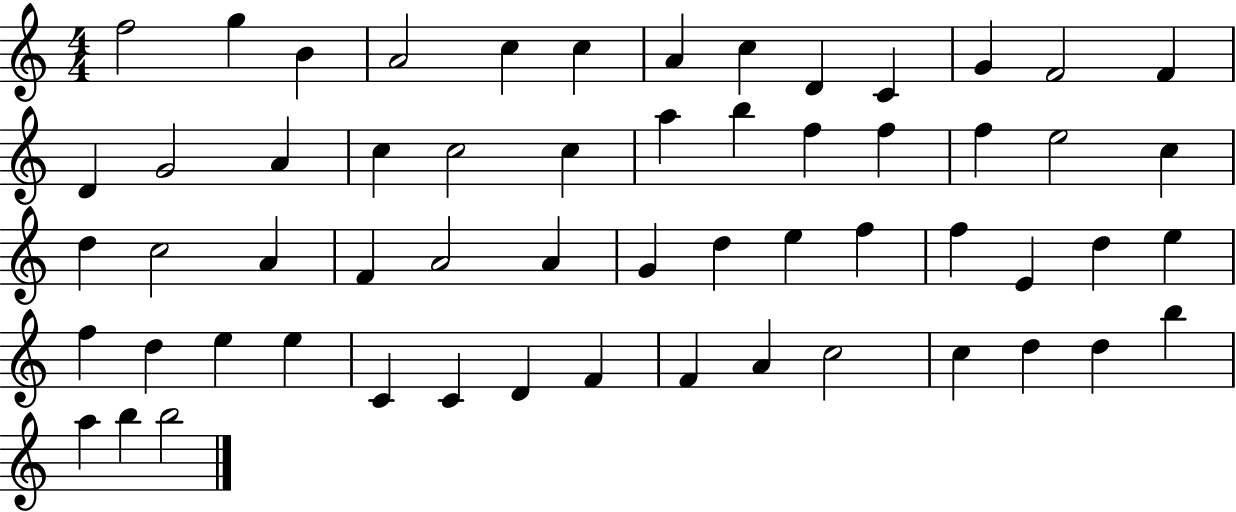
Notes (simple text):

F5/h G5/q B4/q A4/h C5/q C5/q A4/q C5/q D4/q C4/q G4/q F4/h F4/q D4/q G4/h A4/q C5/q C5/h C5/q A5/q B5/q F5/q F5/q F5/q E5/h C5/q D5/q C5/h A4/q F4/q A4/h A4/q G4/q D5/q E5/q F5/q F5/q E4/q D5/q E5/q F5/q D5/q E5/q E5/q C4/q C4/q D4/q F4/q F4/q A4/q C5/h C5/q D5/q D5/q B5/q A5/q B5/q B5/h